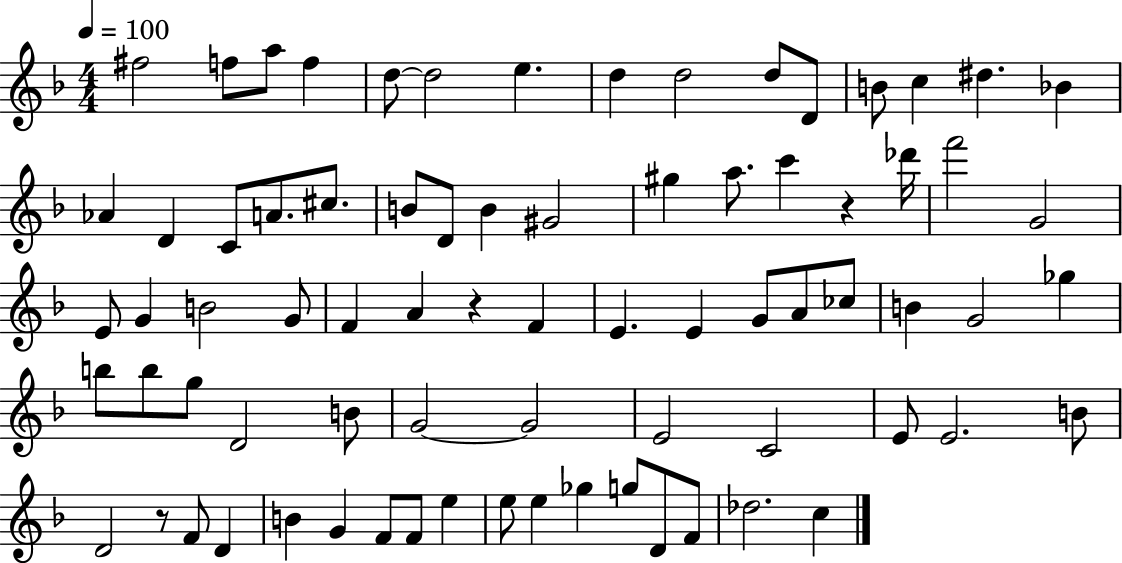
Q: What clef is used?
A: treble